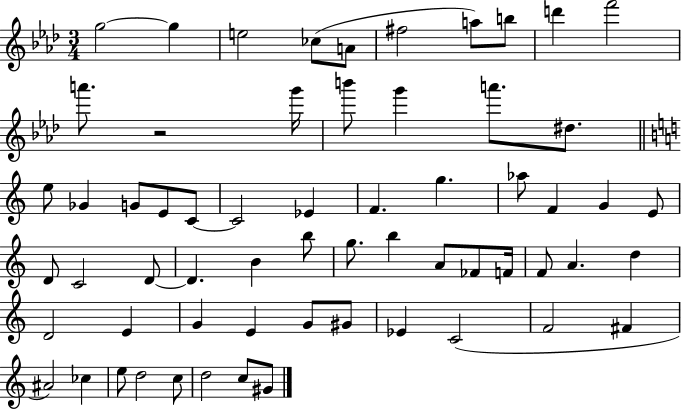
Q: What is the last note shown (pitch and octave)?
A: G#4